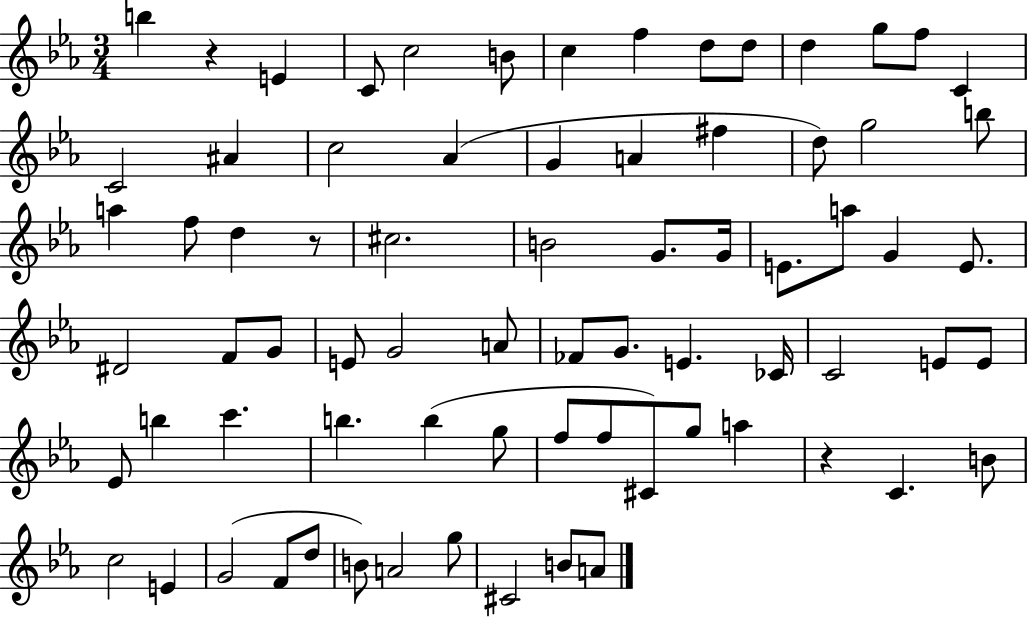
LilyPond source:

{
  \clef treble
  \numericTimeSignature
  \time 3/4
  \key ees \major
  b''4 r4 e'4 | c'8 c''2 b'8 | c''4 f''4 d''8 d''8 | d''4 g''8 f''8 c'4 | \break c'2 ais'4 | c''2 aes'4( | g'4 a'4 fis''4 | d''8) g''2 b''8 | \break a''4 f''8 d''4 r8 | cis''2. | b'2 g'8. g'16 | e'8. a''8 g'4 e'8. | \break dis'2 f'8 g'8 | e'8 g'2 a'8 | fes'8 g'8. e'4. ces'16 | c'2 e'8 e'8 | \break ees'8 b''4 c'''4. | b''4. b''4( g''8 | f''8 f''8 cis'8) g''8 a''4 | r4 c'4. b'8 | \break c''2 e'4 | g'2( f'8 d''8 | b'8) a'2 g''8 | cis'2 b'8 a'8 | \break \bar "|."
}